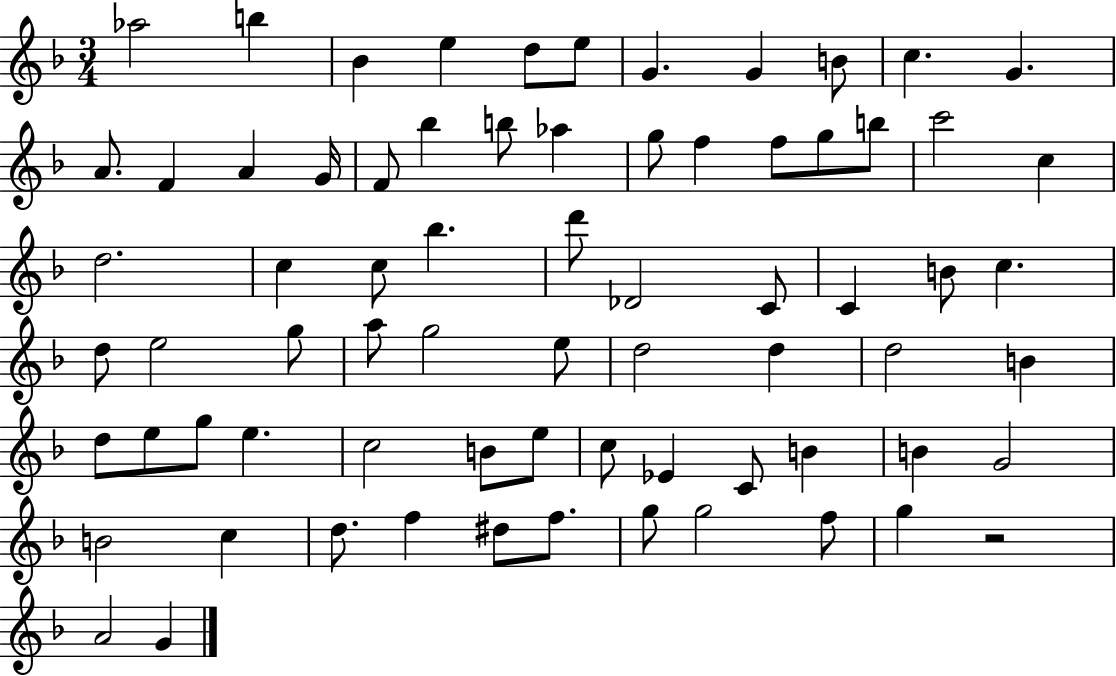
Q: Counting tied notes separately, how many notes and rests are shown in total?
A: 72